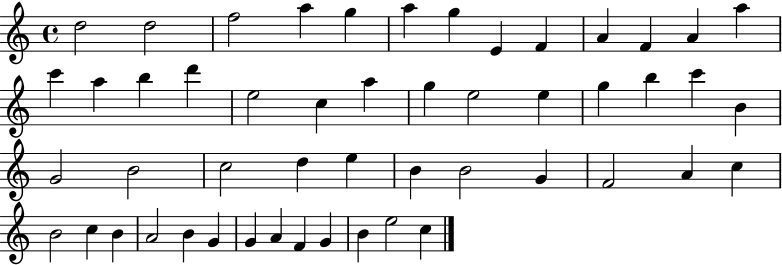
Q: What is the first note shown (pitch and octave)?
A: D5